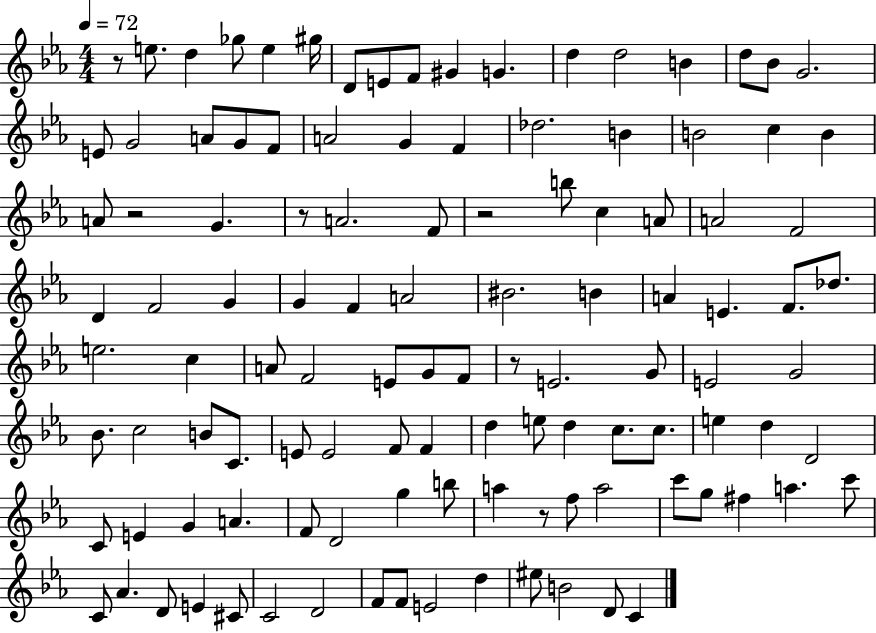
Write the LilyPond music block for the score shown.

{
  \clef treble
  \numericTimeSignature
  \time 4/4
  \key ees \major
  \tempo 4 = 72
  r8 e''8. d''4 ges''8 e''4 gis''16 | d'8 e'8 f'8 gis'4 g'4. | d''4 d''2 b'4 | d''8 bes'8 g'2. | \break e'8 g'2 a'8 g'8 f'8 | a'2 g'4 f'4 | des''2. b'4 | b'2 c''4 b'4 | \break a'8 r2 g'4. | r8 a'2. f'8 | r2 b''8 c''4 a'8 | a'2 f'2 | \break d'4 f'2 g'4 | g'4 f'4 a'2 | bis'2. b'4 | a'4 e'4. f'8. des''8. | \break e''2. c''4 | a'8 f'2 e'8 g'8 f'8 | r8 e'2. g'8 | e'2 g'2 | \break bes'8. c''2 b'8 c'8. | e'8 e'2 f'8 f'4 | d''4 e''8 d''4 c''8. c''8. | e''4 d''4 d'2 | \break c'8 e'4 g'4 a'4. | f'8 d'2 g''4 b''8 | a''4 r8 f''8 a''2 | c'''8 g''8 fis''4 a''4. c'''8 | \break c'8 aes'4. d'8 e'4 cis'8 | c'2 d'2 | f'8 f'8 e'2 d''4 | eis''8 b'2 d'8 c'4 | \break \bar "|."
}